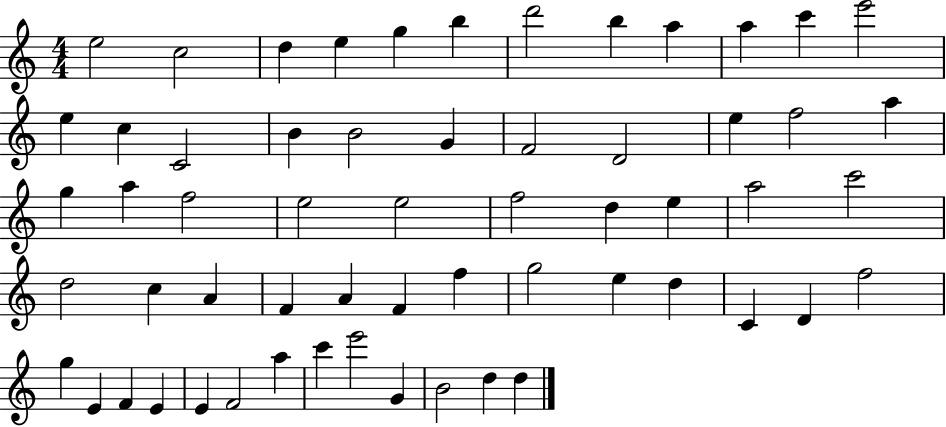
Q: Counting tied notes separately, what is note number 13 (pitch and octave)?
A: E5